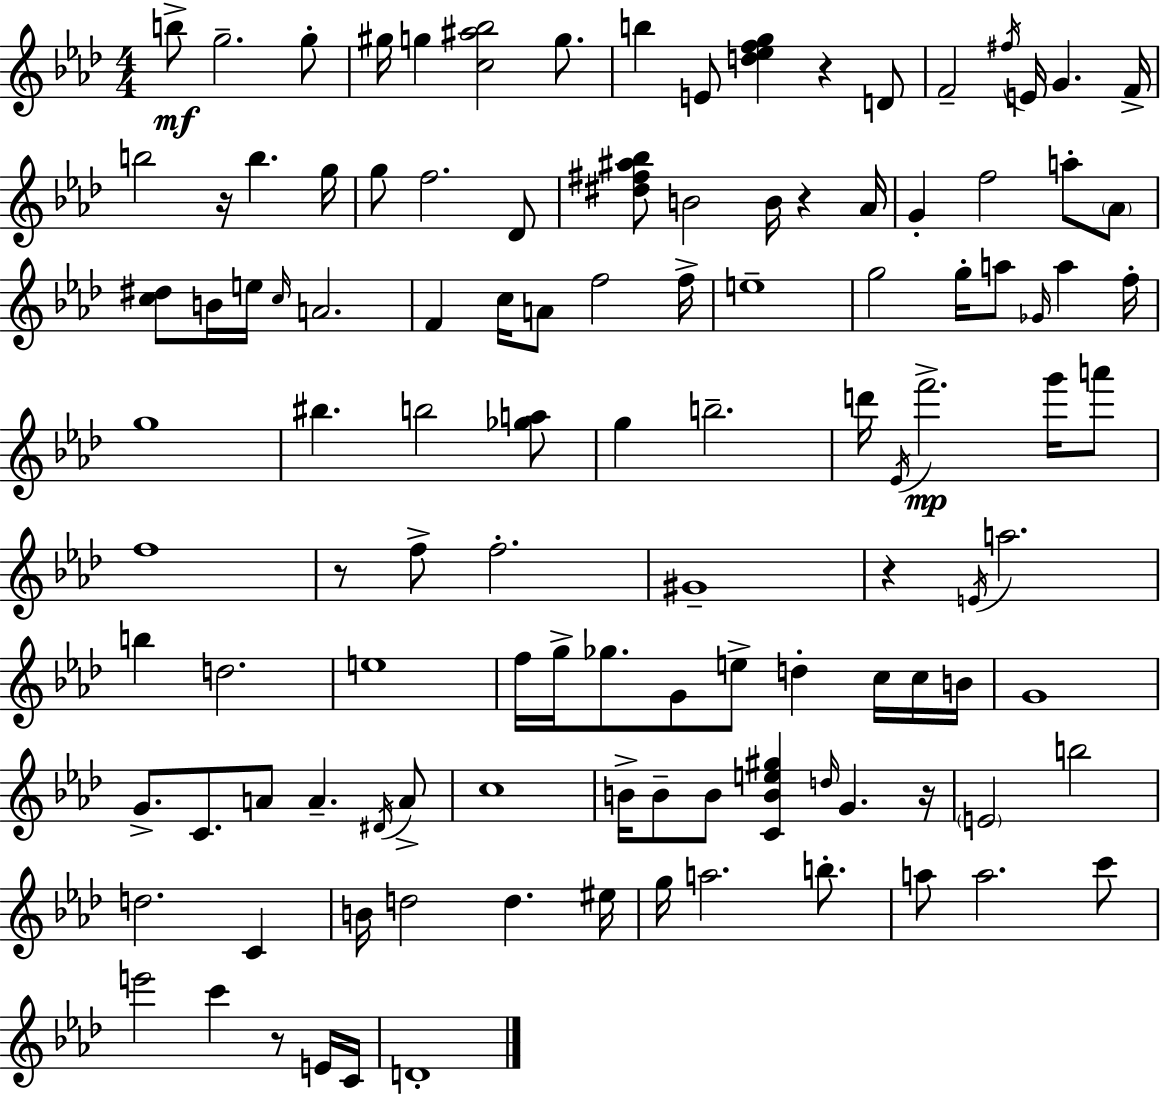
{
  \clef treble
  \numericTimeSignature
  \time 4/4
  \key aes \major
  b''8->\mf g''2.-- g''8-. | gis''16 g''4 <c'' ais'' bes''>2 g''8. | b''4 e'8 <d'' ees'' f'' g''>4 r4 d'8 | f'2-- \acciaccatura { fis''16 } e'16 g'4. f'16-> | \break b''2 r16 b''4. g''16 | g''8 f''2. des'8 | <dis'' fis'' ais'' bes''>8 b'2 b'16 r4 aes'16 | g'4-. f''2 a''8-. \parenthesize aes'8 | \break <c'' dis''>8 b'16 e''16 \grace { c''16 } a'2. | f'4 c''16 a'8 f''2 f''16-> | e''1-- | g''2 g''16-. a''8 \grace { ges'16 } a''4 f''16-. | \break g''1 | bis''4. b''2 <ges'' a''>8 | g''4 b''2.-- | d'''16 \acciaccatura { ees'16 } f'''2.->\mp g'''16 a'''8 | \break f''1 | r8 f''8-> f''2.-. | gis'1-- | r4 \acciaccatura { e'16 } a''2. | \break b''4 d''2. | e''1 | f''16 g''16-> ges''8. g'8 e''8-> d''4-. c''16 c''16 b'16 | g'1 | \break g'8.-> c'8. a'8 a'4.-- \acciaccatura { dis'16 } a'8-> | c''1 | b'16-> b'8-- b'8 <c' b' e'' gis''>4 \grace { d''16 } g'4. r16 | \parenthesize e'2 b''2 | \break d''2. c'4 | b'16 d''2 d''4. eis''16 | g''16 a''2. b''8.-. | a''8 a''2. c'''8 | \break e'''2 c'''4 r8 e'16 c'16 | d'1-. | \bar "|."
}